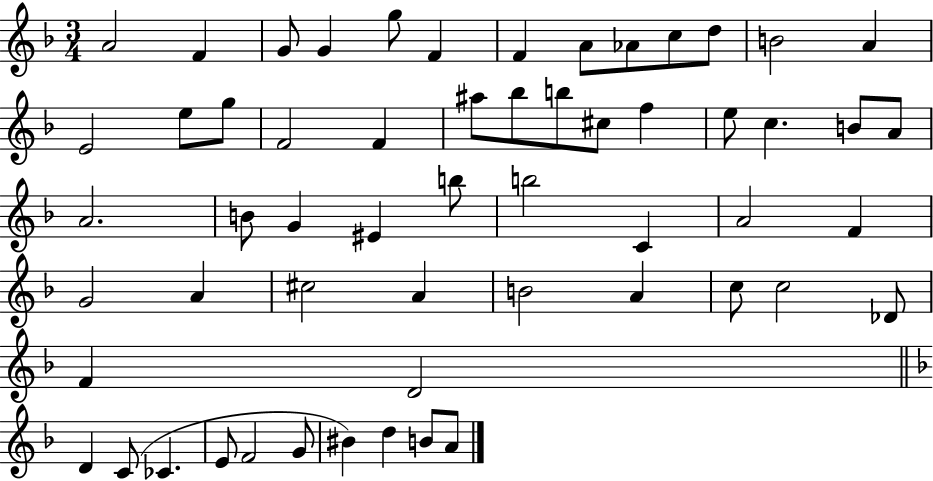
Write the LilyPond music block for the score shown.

{
  \clef treble
  \numericTimeSignature
  \time 3/4
  \key f \major
  a'2 f'4 | g'8 g'4 g''8 f'4 | f'4 a'8 aes'8 c''8 d''8 | b'2 a'4 | \break e'2 e''8 g''8 | f'2 f'4 | ais''8 bes''8 b''8 cis''8 f''4 | e''8 c''4. b'8 a'8 | \break a'2. | b'8 g'4 eis'4 b''8 | b''2 c'4 | a'2 f'4 | \break g'2 a'4 | cis''2 a'4 | b'2 a'4 | c''8 c''2 des'8 | \break f'4 d'2 | \bar "||" \break \key f \major d'4 c'8( ces'4. | e'8 f'2 g'8 | bis'4) d''4 b'8 a'8 | \bar "|."
}